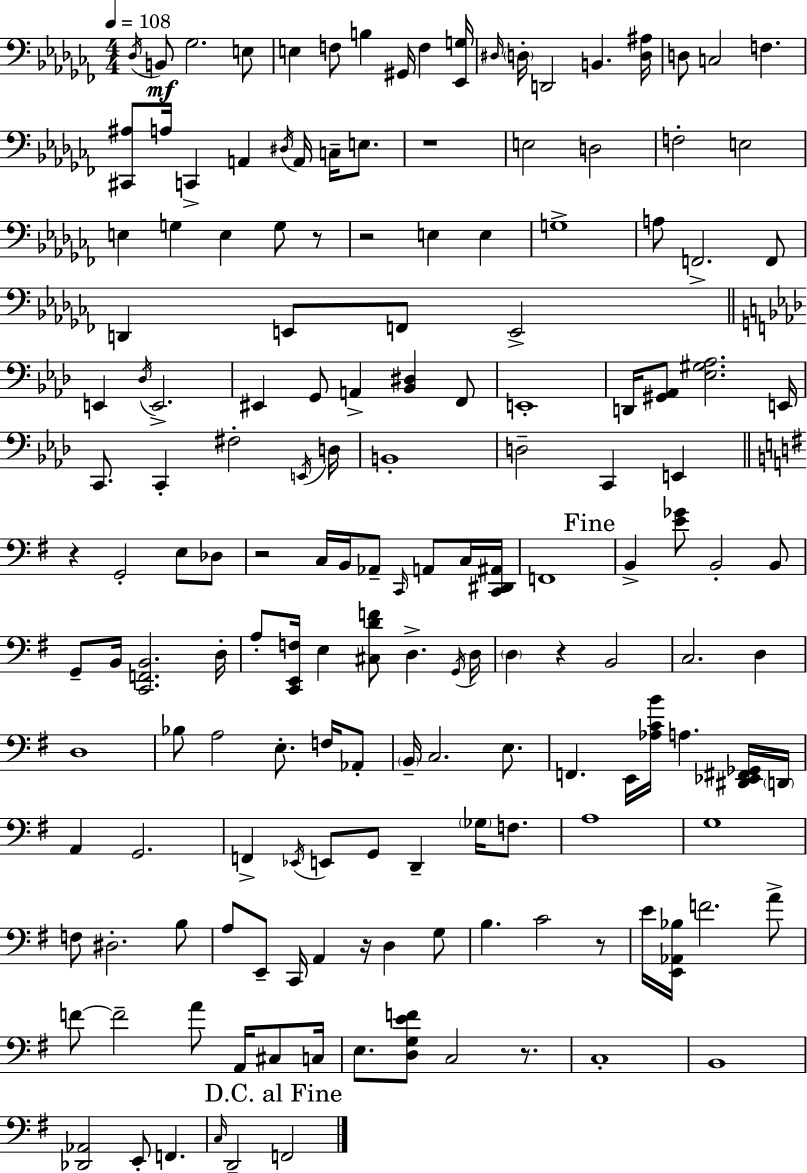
{Db3/s} B2/e Gb3/h. E3/e E3/q F3/e B3/q G#2/s F3/q [Eb2,G3]/s {D#3/s} D3/s D2/h B2/q. [D3,A#3]/s D3/e C3/h F3/q. [C#2,A#3]/e A3/s C2/q A2/q {D#3/s} A2/s C3/s E3/e. R/w E3/h D3/h F3/h E3/h E3/q G3/q E3/q G3/e R/e R/h E3/q E3/q G3/w A3/e F2/h. F2/e D2/q E2/e F2/e E2/h E2/q {Db3/s} E2/h. E#2/q G2/e A2/q [Bb2,D#3]/q F2/e E2/w D2/s [G#2,Ab2]/e [Eb3,G#3,Ab3]/h. E2/s C2/e. C2/q F#3/h {E2/s} D3/s B2/w D3/h C2/q E2/q R/q G2/h E3/e Db3/e R/h C3/s B2/s Ab2/e {C2/s} A2/e C3/s [C2,D#2,A#2]/s F2/w B2/q [E4,Gb4]/e B2/h B2/e G2/e B2/s [C2,F2,B2]/h. D3/s A3/e [C2,E2,F3]/s E3/q [C#3,D4,F4]/e D3/q. {G2/s} D3/s D3/q R/q B2/h C3/h. D3/q D3/w Bb3/e A3/h E3/e. F3/s Ab2/e B2/s C3/h. E3/e. F2/q. E2/s [Ab3,C4,B4]/s A3/q. [D#2,Eb2,F#2,Gb2]/s D2/s A2/q G2/h. F2/q {Eb2/s} E2/e G2/e D2/q Gb3/s F3/e. A3/w G3/w F3/e D#3/h. B3/e A3/e E2/e C2/s A2/q R/s D3/q G3/e B3/q. C4/h R/e E4/s [E2,Ab2,Bb3]/s F4/h. A4/e F4/e F4/h A4/e A2/s C#3/e C3/s E3/e. [D3,G3,E4,F4]/e C3/h R/e. C3/w B2/w [Db2,Ab2]/h E2/e F2/q. {C3/s} D2/h F2/h